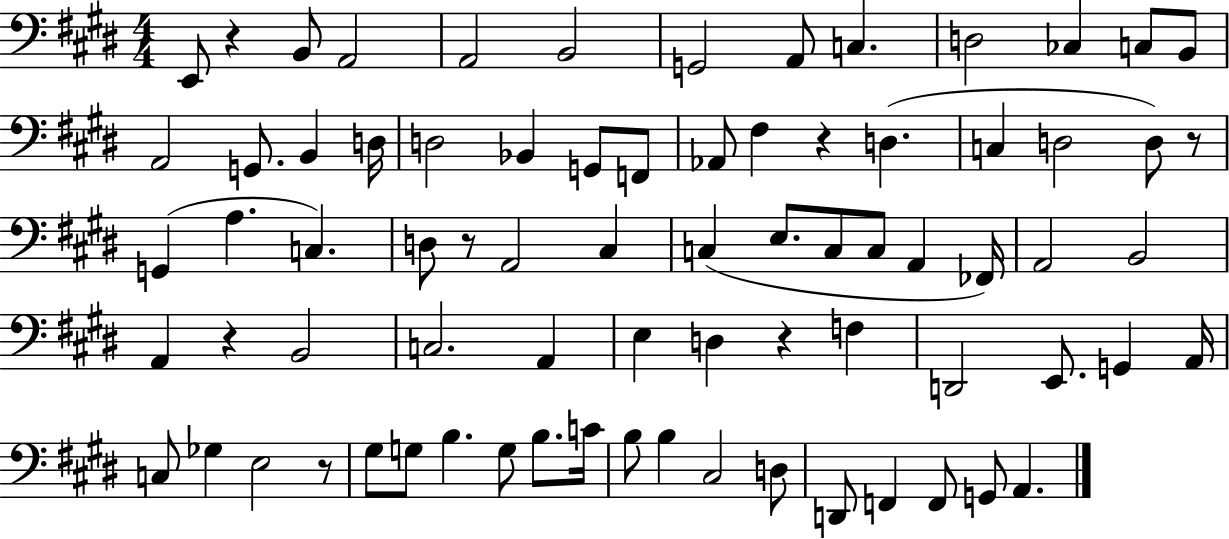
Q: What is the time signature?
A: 4/4